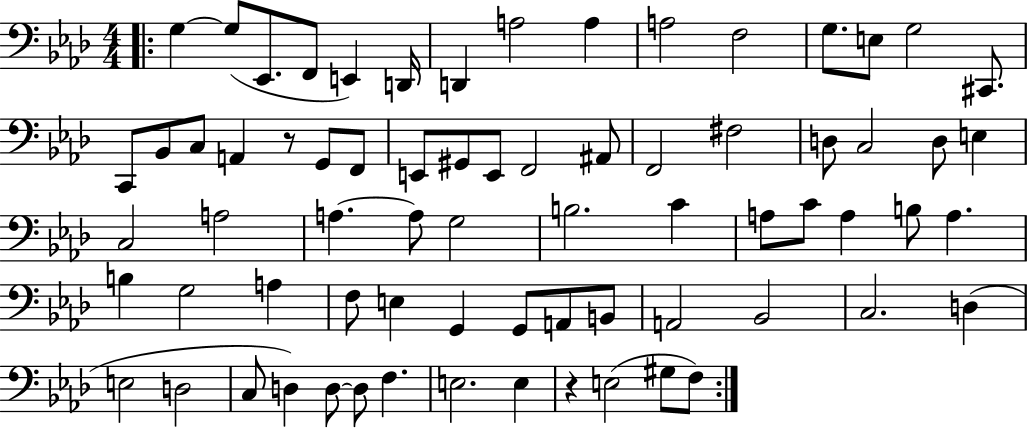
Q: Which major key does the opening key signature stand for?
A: Ab major